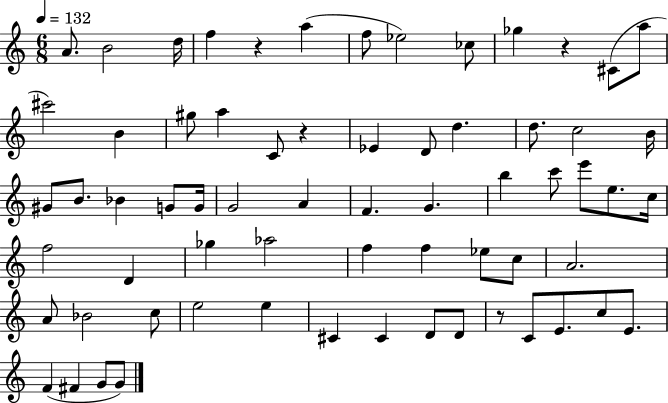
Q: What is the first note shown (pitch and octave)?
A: A4